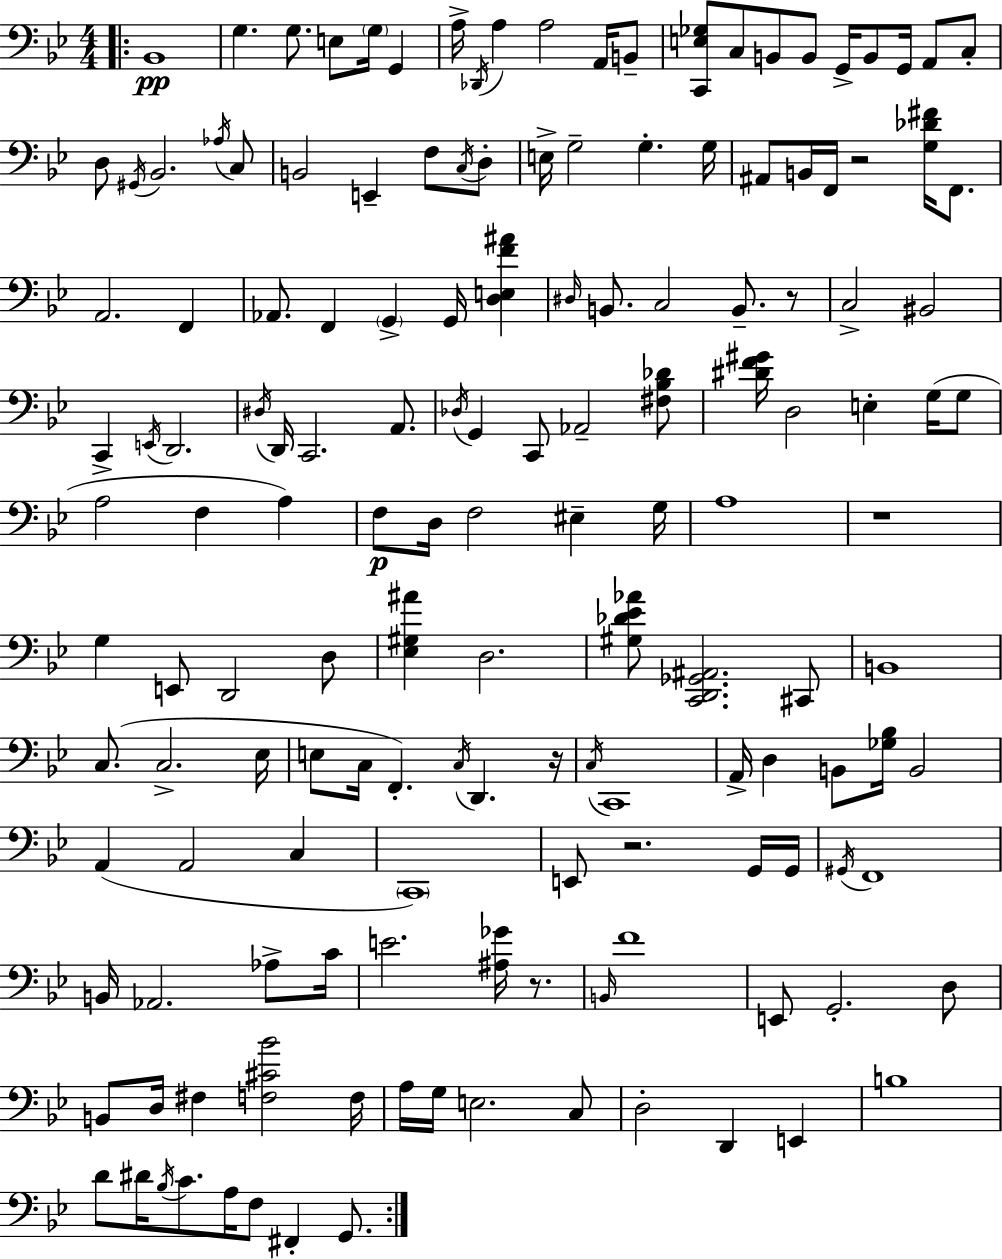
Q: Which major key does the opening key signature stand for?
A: Bb major